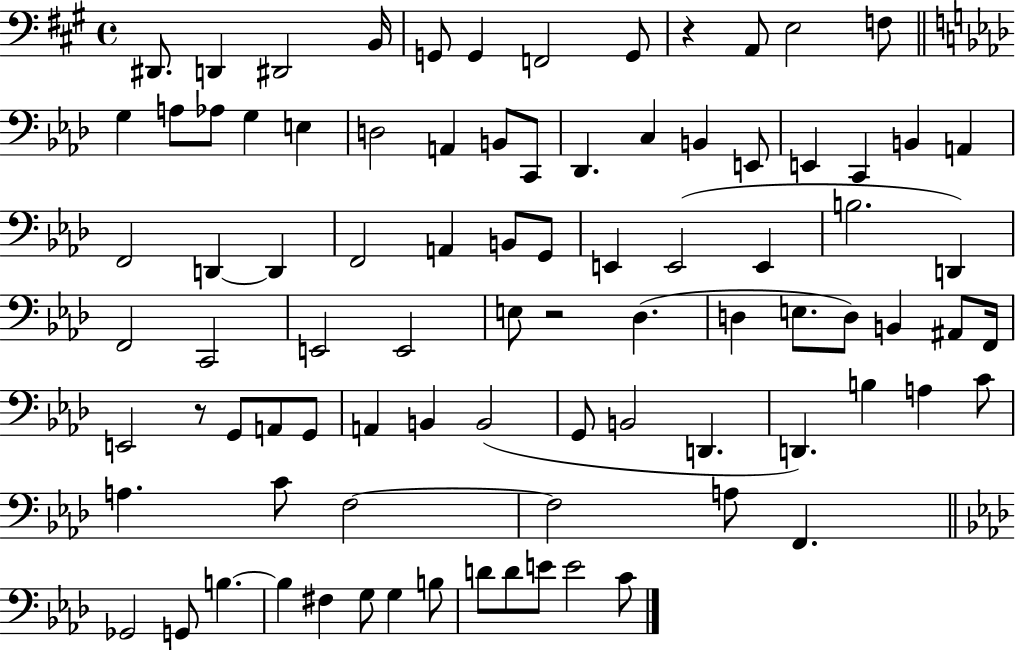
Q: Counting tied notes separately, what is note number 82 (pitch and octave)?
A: D4